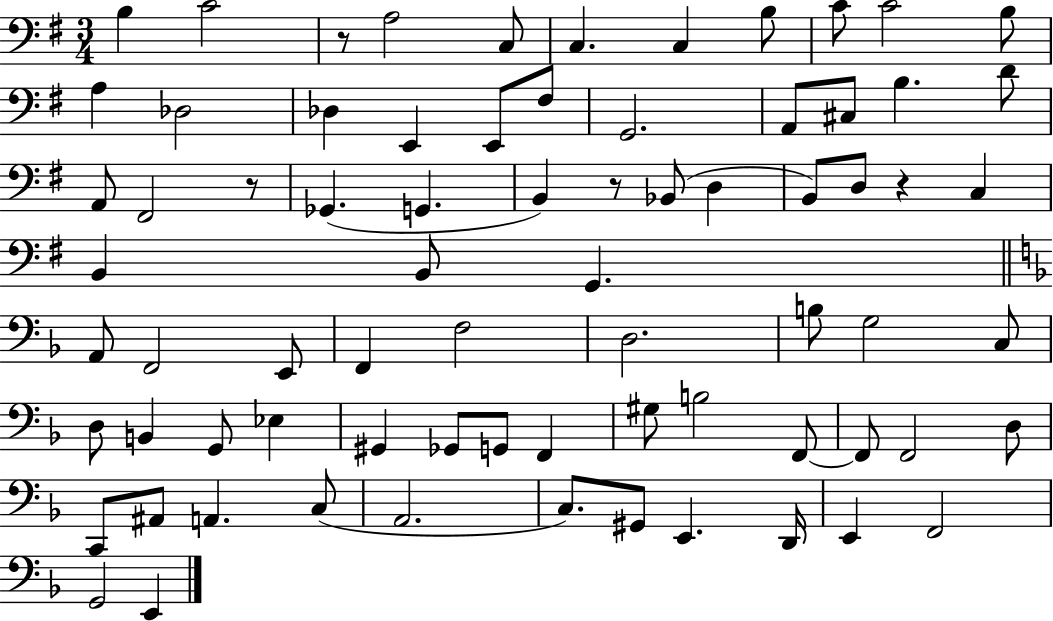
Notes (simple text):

B3/q C4/h R/e A3/h C3/e C3/q. C3/q B3/e C4/e C4/h B3/e A3/q Db3/h Db3/q E2/q E2/e F#3/e G2/h. A2/e C#3/e B3/q. D4/e A2/e F#2/h R/e Gb2/q. G2/q. B2/q R/e Bb2/e D3/q B2/e D3/e R/q C3/q B2/q B2/e G2/q. A2/e F2/h E2/e F2/q F3/h D3/h. B3/e G3/h C3/e D3/e B2/q G2/e Eb3/q G#2/q Gb2/e G2/e F2/q G#3/e B3/h F2/e F2/e F2/h D3/e C2/e A#2/e A2/q. C3/e A2/h. C3/e. G#2/e E2/q. D2/s E2/q F2/h G2/h E2/q